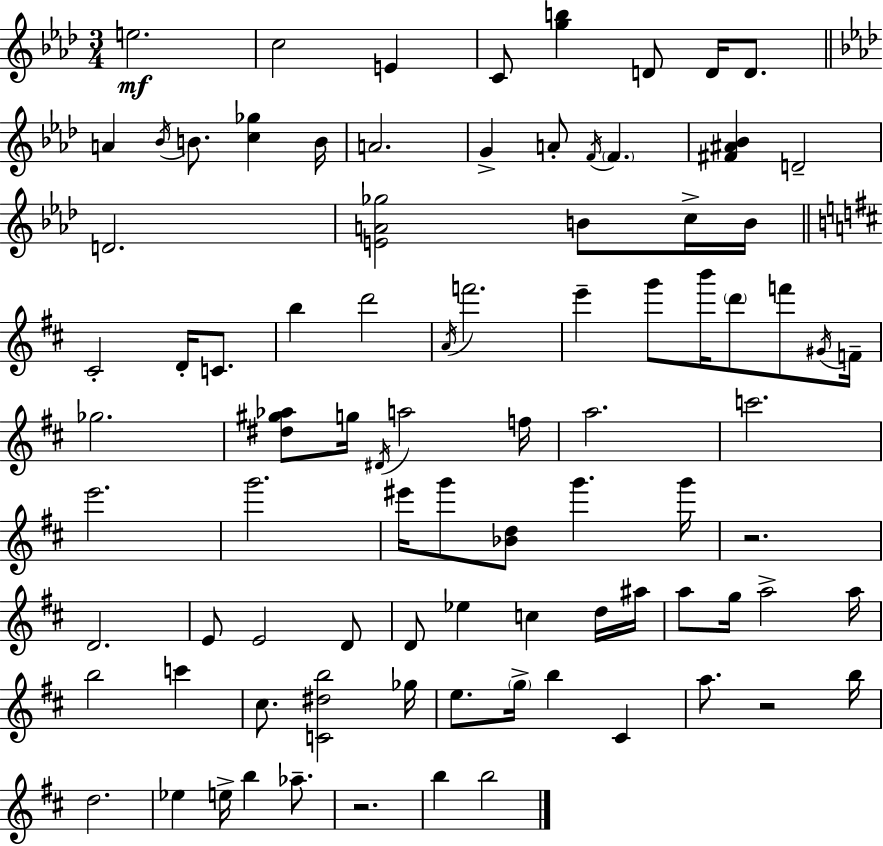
X:1
T:
M:3/4
L:1/8
K:Fm
!mf!=e6 | c4 =E2 | C [g=b]2 =D =D/2 =D3/2 ||
K:Fm
=A2 {/B/2} =B3/2 [c_g]2 =B/2 | =A6 | !accent!G2 .=A {/F/2} F3 | [^F^AB]2 !tenuto!=D4 |
=D6 | [=E=A_g]4 =B !accent!c/2 =B/2 ||
K:D
.C4 .D/2 =C3/2 | b2 d'4 | {/A/2} =f'6 | !tenuto!e'2 g' b'/2 d' =f' {/^G/2} !tenuto!=F/2 |
_g6 | [^d^g_a] =g/2 {/^D/2} =a4 =f/2 | a6 | =c'6 |
e'6 | g'6 | ^e'/2 g' [_Bd] g'3 g'/2 | z6 |
D6 | E E4 D | D _e2 =c2 d/2 ^a/2 | a g/2 !accent!a4 a/2 |
b4 =c'2 | c3/2 [=C^db]4 _g/2 | e3/2 !accent!g/2 b2 C2 | a3/2 z4 b/2 |
d6 | _e2 !accent!=e/2 b2 !tenuto!_a3/2 | z6 | b2 b4 |]